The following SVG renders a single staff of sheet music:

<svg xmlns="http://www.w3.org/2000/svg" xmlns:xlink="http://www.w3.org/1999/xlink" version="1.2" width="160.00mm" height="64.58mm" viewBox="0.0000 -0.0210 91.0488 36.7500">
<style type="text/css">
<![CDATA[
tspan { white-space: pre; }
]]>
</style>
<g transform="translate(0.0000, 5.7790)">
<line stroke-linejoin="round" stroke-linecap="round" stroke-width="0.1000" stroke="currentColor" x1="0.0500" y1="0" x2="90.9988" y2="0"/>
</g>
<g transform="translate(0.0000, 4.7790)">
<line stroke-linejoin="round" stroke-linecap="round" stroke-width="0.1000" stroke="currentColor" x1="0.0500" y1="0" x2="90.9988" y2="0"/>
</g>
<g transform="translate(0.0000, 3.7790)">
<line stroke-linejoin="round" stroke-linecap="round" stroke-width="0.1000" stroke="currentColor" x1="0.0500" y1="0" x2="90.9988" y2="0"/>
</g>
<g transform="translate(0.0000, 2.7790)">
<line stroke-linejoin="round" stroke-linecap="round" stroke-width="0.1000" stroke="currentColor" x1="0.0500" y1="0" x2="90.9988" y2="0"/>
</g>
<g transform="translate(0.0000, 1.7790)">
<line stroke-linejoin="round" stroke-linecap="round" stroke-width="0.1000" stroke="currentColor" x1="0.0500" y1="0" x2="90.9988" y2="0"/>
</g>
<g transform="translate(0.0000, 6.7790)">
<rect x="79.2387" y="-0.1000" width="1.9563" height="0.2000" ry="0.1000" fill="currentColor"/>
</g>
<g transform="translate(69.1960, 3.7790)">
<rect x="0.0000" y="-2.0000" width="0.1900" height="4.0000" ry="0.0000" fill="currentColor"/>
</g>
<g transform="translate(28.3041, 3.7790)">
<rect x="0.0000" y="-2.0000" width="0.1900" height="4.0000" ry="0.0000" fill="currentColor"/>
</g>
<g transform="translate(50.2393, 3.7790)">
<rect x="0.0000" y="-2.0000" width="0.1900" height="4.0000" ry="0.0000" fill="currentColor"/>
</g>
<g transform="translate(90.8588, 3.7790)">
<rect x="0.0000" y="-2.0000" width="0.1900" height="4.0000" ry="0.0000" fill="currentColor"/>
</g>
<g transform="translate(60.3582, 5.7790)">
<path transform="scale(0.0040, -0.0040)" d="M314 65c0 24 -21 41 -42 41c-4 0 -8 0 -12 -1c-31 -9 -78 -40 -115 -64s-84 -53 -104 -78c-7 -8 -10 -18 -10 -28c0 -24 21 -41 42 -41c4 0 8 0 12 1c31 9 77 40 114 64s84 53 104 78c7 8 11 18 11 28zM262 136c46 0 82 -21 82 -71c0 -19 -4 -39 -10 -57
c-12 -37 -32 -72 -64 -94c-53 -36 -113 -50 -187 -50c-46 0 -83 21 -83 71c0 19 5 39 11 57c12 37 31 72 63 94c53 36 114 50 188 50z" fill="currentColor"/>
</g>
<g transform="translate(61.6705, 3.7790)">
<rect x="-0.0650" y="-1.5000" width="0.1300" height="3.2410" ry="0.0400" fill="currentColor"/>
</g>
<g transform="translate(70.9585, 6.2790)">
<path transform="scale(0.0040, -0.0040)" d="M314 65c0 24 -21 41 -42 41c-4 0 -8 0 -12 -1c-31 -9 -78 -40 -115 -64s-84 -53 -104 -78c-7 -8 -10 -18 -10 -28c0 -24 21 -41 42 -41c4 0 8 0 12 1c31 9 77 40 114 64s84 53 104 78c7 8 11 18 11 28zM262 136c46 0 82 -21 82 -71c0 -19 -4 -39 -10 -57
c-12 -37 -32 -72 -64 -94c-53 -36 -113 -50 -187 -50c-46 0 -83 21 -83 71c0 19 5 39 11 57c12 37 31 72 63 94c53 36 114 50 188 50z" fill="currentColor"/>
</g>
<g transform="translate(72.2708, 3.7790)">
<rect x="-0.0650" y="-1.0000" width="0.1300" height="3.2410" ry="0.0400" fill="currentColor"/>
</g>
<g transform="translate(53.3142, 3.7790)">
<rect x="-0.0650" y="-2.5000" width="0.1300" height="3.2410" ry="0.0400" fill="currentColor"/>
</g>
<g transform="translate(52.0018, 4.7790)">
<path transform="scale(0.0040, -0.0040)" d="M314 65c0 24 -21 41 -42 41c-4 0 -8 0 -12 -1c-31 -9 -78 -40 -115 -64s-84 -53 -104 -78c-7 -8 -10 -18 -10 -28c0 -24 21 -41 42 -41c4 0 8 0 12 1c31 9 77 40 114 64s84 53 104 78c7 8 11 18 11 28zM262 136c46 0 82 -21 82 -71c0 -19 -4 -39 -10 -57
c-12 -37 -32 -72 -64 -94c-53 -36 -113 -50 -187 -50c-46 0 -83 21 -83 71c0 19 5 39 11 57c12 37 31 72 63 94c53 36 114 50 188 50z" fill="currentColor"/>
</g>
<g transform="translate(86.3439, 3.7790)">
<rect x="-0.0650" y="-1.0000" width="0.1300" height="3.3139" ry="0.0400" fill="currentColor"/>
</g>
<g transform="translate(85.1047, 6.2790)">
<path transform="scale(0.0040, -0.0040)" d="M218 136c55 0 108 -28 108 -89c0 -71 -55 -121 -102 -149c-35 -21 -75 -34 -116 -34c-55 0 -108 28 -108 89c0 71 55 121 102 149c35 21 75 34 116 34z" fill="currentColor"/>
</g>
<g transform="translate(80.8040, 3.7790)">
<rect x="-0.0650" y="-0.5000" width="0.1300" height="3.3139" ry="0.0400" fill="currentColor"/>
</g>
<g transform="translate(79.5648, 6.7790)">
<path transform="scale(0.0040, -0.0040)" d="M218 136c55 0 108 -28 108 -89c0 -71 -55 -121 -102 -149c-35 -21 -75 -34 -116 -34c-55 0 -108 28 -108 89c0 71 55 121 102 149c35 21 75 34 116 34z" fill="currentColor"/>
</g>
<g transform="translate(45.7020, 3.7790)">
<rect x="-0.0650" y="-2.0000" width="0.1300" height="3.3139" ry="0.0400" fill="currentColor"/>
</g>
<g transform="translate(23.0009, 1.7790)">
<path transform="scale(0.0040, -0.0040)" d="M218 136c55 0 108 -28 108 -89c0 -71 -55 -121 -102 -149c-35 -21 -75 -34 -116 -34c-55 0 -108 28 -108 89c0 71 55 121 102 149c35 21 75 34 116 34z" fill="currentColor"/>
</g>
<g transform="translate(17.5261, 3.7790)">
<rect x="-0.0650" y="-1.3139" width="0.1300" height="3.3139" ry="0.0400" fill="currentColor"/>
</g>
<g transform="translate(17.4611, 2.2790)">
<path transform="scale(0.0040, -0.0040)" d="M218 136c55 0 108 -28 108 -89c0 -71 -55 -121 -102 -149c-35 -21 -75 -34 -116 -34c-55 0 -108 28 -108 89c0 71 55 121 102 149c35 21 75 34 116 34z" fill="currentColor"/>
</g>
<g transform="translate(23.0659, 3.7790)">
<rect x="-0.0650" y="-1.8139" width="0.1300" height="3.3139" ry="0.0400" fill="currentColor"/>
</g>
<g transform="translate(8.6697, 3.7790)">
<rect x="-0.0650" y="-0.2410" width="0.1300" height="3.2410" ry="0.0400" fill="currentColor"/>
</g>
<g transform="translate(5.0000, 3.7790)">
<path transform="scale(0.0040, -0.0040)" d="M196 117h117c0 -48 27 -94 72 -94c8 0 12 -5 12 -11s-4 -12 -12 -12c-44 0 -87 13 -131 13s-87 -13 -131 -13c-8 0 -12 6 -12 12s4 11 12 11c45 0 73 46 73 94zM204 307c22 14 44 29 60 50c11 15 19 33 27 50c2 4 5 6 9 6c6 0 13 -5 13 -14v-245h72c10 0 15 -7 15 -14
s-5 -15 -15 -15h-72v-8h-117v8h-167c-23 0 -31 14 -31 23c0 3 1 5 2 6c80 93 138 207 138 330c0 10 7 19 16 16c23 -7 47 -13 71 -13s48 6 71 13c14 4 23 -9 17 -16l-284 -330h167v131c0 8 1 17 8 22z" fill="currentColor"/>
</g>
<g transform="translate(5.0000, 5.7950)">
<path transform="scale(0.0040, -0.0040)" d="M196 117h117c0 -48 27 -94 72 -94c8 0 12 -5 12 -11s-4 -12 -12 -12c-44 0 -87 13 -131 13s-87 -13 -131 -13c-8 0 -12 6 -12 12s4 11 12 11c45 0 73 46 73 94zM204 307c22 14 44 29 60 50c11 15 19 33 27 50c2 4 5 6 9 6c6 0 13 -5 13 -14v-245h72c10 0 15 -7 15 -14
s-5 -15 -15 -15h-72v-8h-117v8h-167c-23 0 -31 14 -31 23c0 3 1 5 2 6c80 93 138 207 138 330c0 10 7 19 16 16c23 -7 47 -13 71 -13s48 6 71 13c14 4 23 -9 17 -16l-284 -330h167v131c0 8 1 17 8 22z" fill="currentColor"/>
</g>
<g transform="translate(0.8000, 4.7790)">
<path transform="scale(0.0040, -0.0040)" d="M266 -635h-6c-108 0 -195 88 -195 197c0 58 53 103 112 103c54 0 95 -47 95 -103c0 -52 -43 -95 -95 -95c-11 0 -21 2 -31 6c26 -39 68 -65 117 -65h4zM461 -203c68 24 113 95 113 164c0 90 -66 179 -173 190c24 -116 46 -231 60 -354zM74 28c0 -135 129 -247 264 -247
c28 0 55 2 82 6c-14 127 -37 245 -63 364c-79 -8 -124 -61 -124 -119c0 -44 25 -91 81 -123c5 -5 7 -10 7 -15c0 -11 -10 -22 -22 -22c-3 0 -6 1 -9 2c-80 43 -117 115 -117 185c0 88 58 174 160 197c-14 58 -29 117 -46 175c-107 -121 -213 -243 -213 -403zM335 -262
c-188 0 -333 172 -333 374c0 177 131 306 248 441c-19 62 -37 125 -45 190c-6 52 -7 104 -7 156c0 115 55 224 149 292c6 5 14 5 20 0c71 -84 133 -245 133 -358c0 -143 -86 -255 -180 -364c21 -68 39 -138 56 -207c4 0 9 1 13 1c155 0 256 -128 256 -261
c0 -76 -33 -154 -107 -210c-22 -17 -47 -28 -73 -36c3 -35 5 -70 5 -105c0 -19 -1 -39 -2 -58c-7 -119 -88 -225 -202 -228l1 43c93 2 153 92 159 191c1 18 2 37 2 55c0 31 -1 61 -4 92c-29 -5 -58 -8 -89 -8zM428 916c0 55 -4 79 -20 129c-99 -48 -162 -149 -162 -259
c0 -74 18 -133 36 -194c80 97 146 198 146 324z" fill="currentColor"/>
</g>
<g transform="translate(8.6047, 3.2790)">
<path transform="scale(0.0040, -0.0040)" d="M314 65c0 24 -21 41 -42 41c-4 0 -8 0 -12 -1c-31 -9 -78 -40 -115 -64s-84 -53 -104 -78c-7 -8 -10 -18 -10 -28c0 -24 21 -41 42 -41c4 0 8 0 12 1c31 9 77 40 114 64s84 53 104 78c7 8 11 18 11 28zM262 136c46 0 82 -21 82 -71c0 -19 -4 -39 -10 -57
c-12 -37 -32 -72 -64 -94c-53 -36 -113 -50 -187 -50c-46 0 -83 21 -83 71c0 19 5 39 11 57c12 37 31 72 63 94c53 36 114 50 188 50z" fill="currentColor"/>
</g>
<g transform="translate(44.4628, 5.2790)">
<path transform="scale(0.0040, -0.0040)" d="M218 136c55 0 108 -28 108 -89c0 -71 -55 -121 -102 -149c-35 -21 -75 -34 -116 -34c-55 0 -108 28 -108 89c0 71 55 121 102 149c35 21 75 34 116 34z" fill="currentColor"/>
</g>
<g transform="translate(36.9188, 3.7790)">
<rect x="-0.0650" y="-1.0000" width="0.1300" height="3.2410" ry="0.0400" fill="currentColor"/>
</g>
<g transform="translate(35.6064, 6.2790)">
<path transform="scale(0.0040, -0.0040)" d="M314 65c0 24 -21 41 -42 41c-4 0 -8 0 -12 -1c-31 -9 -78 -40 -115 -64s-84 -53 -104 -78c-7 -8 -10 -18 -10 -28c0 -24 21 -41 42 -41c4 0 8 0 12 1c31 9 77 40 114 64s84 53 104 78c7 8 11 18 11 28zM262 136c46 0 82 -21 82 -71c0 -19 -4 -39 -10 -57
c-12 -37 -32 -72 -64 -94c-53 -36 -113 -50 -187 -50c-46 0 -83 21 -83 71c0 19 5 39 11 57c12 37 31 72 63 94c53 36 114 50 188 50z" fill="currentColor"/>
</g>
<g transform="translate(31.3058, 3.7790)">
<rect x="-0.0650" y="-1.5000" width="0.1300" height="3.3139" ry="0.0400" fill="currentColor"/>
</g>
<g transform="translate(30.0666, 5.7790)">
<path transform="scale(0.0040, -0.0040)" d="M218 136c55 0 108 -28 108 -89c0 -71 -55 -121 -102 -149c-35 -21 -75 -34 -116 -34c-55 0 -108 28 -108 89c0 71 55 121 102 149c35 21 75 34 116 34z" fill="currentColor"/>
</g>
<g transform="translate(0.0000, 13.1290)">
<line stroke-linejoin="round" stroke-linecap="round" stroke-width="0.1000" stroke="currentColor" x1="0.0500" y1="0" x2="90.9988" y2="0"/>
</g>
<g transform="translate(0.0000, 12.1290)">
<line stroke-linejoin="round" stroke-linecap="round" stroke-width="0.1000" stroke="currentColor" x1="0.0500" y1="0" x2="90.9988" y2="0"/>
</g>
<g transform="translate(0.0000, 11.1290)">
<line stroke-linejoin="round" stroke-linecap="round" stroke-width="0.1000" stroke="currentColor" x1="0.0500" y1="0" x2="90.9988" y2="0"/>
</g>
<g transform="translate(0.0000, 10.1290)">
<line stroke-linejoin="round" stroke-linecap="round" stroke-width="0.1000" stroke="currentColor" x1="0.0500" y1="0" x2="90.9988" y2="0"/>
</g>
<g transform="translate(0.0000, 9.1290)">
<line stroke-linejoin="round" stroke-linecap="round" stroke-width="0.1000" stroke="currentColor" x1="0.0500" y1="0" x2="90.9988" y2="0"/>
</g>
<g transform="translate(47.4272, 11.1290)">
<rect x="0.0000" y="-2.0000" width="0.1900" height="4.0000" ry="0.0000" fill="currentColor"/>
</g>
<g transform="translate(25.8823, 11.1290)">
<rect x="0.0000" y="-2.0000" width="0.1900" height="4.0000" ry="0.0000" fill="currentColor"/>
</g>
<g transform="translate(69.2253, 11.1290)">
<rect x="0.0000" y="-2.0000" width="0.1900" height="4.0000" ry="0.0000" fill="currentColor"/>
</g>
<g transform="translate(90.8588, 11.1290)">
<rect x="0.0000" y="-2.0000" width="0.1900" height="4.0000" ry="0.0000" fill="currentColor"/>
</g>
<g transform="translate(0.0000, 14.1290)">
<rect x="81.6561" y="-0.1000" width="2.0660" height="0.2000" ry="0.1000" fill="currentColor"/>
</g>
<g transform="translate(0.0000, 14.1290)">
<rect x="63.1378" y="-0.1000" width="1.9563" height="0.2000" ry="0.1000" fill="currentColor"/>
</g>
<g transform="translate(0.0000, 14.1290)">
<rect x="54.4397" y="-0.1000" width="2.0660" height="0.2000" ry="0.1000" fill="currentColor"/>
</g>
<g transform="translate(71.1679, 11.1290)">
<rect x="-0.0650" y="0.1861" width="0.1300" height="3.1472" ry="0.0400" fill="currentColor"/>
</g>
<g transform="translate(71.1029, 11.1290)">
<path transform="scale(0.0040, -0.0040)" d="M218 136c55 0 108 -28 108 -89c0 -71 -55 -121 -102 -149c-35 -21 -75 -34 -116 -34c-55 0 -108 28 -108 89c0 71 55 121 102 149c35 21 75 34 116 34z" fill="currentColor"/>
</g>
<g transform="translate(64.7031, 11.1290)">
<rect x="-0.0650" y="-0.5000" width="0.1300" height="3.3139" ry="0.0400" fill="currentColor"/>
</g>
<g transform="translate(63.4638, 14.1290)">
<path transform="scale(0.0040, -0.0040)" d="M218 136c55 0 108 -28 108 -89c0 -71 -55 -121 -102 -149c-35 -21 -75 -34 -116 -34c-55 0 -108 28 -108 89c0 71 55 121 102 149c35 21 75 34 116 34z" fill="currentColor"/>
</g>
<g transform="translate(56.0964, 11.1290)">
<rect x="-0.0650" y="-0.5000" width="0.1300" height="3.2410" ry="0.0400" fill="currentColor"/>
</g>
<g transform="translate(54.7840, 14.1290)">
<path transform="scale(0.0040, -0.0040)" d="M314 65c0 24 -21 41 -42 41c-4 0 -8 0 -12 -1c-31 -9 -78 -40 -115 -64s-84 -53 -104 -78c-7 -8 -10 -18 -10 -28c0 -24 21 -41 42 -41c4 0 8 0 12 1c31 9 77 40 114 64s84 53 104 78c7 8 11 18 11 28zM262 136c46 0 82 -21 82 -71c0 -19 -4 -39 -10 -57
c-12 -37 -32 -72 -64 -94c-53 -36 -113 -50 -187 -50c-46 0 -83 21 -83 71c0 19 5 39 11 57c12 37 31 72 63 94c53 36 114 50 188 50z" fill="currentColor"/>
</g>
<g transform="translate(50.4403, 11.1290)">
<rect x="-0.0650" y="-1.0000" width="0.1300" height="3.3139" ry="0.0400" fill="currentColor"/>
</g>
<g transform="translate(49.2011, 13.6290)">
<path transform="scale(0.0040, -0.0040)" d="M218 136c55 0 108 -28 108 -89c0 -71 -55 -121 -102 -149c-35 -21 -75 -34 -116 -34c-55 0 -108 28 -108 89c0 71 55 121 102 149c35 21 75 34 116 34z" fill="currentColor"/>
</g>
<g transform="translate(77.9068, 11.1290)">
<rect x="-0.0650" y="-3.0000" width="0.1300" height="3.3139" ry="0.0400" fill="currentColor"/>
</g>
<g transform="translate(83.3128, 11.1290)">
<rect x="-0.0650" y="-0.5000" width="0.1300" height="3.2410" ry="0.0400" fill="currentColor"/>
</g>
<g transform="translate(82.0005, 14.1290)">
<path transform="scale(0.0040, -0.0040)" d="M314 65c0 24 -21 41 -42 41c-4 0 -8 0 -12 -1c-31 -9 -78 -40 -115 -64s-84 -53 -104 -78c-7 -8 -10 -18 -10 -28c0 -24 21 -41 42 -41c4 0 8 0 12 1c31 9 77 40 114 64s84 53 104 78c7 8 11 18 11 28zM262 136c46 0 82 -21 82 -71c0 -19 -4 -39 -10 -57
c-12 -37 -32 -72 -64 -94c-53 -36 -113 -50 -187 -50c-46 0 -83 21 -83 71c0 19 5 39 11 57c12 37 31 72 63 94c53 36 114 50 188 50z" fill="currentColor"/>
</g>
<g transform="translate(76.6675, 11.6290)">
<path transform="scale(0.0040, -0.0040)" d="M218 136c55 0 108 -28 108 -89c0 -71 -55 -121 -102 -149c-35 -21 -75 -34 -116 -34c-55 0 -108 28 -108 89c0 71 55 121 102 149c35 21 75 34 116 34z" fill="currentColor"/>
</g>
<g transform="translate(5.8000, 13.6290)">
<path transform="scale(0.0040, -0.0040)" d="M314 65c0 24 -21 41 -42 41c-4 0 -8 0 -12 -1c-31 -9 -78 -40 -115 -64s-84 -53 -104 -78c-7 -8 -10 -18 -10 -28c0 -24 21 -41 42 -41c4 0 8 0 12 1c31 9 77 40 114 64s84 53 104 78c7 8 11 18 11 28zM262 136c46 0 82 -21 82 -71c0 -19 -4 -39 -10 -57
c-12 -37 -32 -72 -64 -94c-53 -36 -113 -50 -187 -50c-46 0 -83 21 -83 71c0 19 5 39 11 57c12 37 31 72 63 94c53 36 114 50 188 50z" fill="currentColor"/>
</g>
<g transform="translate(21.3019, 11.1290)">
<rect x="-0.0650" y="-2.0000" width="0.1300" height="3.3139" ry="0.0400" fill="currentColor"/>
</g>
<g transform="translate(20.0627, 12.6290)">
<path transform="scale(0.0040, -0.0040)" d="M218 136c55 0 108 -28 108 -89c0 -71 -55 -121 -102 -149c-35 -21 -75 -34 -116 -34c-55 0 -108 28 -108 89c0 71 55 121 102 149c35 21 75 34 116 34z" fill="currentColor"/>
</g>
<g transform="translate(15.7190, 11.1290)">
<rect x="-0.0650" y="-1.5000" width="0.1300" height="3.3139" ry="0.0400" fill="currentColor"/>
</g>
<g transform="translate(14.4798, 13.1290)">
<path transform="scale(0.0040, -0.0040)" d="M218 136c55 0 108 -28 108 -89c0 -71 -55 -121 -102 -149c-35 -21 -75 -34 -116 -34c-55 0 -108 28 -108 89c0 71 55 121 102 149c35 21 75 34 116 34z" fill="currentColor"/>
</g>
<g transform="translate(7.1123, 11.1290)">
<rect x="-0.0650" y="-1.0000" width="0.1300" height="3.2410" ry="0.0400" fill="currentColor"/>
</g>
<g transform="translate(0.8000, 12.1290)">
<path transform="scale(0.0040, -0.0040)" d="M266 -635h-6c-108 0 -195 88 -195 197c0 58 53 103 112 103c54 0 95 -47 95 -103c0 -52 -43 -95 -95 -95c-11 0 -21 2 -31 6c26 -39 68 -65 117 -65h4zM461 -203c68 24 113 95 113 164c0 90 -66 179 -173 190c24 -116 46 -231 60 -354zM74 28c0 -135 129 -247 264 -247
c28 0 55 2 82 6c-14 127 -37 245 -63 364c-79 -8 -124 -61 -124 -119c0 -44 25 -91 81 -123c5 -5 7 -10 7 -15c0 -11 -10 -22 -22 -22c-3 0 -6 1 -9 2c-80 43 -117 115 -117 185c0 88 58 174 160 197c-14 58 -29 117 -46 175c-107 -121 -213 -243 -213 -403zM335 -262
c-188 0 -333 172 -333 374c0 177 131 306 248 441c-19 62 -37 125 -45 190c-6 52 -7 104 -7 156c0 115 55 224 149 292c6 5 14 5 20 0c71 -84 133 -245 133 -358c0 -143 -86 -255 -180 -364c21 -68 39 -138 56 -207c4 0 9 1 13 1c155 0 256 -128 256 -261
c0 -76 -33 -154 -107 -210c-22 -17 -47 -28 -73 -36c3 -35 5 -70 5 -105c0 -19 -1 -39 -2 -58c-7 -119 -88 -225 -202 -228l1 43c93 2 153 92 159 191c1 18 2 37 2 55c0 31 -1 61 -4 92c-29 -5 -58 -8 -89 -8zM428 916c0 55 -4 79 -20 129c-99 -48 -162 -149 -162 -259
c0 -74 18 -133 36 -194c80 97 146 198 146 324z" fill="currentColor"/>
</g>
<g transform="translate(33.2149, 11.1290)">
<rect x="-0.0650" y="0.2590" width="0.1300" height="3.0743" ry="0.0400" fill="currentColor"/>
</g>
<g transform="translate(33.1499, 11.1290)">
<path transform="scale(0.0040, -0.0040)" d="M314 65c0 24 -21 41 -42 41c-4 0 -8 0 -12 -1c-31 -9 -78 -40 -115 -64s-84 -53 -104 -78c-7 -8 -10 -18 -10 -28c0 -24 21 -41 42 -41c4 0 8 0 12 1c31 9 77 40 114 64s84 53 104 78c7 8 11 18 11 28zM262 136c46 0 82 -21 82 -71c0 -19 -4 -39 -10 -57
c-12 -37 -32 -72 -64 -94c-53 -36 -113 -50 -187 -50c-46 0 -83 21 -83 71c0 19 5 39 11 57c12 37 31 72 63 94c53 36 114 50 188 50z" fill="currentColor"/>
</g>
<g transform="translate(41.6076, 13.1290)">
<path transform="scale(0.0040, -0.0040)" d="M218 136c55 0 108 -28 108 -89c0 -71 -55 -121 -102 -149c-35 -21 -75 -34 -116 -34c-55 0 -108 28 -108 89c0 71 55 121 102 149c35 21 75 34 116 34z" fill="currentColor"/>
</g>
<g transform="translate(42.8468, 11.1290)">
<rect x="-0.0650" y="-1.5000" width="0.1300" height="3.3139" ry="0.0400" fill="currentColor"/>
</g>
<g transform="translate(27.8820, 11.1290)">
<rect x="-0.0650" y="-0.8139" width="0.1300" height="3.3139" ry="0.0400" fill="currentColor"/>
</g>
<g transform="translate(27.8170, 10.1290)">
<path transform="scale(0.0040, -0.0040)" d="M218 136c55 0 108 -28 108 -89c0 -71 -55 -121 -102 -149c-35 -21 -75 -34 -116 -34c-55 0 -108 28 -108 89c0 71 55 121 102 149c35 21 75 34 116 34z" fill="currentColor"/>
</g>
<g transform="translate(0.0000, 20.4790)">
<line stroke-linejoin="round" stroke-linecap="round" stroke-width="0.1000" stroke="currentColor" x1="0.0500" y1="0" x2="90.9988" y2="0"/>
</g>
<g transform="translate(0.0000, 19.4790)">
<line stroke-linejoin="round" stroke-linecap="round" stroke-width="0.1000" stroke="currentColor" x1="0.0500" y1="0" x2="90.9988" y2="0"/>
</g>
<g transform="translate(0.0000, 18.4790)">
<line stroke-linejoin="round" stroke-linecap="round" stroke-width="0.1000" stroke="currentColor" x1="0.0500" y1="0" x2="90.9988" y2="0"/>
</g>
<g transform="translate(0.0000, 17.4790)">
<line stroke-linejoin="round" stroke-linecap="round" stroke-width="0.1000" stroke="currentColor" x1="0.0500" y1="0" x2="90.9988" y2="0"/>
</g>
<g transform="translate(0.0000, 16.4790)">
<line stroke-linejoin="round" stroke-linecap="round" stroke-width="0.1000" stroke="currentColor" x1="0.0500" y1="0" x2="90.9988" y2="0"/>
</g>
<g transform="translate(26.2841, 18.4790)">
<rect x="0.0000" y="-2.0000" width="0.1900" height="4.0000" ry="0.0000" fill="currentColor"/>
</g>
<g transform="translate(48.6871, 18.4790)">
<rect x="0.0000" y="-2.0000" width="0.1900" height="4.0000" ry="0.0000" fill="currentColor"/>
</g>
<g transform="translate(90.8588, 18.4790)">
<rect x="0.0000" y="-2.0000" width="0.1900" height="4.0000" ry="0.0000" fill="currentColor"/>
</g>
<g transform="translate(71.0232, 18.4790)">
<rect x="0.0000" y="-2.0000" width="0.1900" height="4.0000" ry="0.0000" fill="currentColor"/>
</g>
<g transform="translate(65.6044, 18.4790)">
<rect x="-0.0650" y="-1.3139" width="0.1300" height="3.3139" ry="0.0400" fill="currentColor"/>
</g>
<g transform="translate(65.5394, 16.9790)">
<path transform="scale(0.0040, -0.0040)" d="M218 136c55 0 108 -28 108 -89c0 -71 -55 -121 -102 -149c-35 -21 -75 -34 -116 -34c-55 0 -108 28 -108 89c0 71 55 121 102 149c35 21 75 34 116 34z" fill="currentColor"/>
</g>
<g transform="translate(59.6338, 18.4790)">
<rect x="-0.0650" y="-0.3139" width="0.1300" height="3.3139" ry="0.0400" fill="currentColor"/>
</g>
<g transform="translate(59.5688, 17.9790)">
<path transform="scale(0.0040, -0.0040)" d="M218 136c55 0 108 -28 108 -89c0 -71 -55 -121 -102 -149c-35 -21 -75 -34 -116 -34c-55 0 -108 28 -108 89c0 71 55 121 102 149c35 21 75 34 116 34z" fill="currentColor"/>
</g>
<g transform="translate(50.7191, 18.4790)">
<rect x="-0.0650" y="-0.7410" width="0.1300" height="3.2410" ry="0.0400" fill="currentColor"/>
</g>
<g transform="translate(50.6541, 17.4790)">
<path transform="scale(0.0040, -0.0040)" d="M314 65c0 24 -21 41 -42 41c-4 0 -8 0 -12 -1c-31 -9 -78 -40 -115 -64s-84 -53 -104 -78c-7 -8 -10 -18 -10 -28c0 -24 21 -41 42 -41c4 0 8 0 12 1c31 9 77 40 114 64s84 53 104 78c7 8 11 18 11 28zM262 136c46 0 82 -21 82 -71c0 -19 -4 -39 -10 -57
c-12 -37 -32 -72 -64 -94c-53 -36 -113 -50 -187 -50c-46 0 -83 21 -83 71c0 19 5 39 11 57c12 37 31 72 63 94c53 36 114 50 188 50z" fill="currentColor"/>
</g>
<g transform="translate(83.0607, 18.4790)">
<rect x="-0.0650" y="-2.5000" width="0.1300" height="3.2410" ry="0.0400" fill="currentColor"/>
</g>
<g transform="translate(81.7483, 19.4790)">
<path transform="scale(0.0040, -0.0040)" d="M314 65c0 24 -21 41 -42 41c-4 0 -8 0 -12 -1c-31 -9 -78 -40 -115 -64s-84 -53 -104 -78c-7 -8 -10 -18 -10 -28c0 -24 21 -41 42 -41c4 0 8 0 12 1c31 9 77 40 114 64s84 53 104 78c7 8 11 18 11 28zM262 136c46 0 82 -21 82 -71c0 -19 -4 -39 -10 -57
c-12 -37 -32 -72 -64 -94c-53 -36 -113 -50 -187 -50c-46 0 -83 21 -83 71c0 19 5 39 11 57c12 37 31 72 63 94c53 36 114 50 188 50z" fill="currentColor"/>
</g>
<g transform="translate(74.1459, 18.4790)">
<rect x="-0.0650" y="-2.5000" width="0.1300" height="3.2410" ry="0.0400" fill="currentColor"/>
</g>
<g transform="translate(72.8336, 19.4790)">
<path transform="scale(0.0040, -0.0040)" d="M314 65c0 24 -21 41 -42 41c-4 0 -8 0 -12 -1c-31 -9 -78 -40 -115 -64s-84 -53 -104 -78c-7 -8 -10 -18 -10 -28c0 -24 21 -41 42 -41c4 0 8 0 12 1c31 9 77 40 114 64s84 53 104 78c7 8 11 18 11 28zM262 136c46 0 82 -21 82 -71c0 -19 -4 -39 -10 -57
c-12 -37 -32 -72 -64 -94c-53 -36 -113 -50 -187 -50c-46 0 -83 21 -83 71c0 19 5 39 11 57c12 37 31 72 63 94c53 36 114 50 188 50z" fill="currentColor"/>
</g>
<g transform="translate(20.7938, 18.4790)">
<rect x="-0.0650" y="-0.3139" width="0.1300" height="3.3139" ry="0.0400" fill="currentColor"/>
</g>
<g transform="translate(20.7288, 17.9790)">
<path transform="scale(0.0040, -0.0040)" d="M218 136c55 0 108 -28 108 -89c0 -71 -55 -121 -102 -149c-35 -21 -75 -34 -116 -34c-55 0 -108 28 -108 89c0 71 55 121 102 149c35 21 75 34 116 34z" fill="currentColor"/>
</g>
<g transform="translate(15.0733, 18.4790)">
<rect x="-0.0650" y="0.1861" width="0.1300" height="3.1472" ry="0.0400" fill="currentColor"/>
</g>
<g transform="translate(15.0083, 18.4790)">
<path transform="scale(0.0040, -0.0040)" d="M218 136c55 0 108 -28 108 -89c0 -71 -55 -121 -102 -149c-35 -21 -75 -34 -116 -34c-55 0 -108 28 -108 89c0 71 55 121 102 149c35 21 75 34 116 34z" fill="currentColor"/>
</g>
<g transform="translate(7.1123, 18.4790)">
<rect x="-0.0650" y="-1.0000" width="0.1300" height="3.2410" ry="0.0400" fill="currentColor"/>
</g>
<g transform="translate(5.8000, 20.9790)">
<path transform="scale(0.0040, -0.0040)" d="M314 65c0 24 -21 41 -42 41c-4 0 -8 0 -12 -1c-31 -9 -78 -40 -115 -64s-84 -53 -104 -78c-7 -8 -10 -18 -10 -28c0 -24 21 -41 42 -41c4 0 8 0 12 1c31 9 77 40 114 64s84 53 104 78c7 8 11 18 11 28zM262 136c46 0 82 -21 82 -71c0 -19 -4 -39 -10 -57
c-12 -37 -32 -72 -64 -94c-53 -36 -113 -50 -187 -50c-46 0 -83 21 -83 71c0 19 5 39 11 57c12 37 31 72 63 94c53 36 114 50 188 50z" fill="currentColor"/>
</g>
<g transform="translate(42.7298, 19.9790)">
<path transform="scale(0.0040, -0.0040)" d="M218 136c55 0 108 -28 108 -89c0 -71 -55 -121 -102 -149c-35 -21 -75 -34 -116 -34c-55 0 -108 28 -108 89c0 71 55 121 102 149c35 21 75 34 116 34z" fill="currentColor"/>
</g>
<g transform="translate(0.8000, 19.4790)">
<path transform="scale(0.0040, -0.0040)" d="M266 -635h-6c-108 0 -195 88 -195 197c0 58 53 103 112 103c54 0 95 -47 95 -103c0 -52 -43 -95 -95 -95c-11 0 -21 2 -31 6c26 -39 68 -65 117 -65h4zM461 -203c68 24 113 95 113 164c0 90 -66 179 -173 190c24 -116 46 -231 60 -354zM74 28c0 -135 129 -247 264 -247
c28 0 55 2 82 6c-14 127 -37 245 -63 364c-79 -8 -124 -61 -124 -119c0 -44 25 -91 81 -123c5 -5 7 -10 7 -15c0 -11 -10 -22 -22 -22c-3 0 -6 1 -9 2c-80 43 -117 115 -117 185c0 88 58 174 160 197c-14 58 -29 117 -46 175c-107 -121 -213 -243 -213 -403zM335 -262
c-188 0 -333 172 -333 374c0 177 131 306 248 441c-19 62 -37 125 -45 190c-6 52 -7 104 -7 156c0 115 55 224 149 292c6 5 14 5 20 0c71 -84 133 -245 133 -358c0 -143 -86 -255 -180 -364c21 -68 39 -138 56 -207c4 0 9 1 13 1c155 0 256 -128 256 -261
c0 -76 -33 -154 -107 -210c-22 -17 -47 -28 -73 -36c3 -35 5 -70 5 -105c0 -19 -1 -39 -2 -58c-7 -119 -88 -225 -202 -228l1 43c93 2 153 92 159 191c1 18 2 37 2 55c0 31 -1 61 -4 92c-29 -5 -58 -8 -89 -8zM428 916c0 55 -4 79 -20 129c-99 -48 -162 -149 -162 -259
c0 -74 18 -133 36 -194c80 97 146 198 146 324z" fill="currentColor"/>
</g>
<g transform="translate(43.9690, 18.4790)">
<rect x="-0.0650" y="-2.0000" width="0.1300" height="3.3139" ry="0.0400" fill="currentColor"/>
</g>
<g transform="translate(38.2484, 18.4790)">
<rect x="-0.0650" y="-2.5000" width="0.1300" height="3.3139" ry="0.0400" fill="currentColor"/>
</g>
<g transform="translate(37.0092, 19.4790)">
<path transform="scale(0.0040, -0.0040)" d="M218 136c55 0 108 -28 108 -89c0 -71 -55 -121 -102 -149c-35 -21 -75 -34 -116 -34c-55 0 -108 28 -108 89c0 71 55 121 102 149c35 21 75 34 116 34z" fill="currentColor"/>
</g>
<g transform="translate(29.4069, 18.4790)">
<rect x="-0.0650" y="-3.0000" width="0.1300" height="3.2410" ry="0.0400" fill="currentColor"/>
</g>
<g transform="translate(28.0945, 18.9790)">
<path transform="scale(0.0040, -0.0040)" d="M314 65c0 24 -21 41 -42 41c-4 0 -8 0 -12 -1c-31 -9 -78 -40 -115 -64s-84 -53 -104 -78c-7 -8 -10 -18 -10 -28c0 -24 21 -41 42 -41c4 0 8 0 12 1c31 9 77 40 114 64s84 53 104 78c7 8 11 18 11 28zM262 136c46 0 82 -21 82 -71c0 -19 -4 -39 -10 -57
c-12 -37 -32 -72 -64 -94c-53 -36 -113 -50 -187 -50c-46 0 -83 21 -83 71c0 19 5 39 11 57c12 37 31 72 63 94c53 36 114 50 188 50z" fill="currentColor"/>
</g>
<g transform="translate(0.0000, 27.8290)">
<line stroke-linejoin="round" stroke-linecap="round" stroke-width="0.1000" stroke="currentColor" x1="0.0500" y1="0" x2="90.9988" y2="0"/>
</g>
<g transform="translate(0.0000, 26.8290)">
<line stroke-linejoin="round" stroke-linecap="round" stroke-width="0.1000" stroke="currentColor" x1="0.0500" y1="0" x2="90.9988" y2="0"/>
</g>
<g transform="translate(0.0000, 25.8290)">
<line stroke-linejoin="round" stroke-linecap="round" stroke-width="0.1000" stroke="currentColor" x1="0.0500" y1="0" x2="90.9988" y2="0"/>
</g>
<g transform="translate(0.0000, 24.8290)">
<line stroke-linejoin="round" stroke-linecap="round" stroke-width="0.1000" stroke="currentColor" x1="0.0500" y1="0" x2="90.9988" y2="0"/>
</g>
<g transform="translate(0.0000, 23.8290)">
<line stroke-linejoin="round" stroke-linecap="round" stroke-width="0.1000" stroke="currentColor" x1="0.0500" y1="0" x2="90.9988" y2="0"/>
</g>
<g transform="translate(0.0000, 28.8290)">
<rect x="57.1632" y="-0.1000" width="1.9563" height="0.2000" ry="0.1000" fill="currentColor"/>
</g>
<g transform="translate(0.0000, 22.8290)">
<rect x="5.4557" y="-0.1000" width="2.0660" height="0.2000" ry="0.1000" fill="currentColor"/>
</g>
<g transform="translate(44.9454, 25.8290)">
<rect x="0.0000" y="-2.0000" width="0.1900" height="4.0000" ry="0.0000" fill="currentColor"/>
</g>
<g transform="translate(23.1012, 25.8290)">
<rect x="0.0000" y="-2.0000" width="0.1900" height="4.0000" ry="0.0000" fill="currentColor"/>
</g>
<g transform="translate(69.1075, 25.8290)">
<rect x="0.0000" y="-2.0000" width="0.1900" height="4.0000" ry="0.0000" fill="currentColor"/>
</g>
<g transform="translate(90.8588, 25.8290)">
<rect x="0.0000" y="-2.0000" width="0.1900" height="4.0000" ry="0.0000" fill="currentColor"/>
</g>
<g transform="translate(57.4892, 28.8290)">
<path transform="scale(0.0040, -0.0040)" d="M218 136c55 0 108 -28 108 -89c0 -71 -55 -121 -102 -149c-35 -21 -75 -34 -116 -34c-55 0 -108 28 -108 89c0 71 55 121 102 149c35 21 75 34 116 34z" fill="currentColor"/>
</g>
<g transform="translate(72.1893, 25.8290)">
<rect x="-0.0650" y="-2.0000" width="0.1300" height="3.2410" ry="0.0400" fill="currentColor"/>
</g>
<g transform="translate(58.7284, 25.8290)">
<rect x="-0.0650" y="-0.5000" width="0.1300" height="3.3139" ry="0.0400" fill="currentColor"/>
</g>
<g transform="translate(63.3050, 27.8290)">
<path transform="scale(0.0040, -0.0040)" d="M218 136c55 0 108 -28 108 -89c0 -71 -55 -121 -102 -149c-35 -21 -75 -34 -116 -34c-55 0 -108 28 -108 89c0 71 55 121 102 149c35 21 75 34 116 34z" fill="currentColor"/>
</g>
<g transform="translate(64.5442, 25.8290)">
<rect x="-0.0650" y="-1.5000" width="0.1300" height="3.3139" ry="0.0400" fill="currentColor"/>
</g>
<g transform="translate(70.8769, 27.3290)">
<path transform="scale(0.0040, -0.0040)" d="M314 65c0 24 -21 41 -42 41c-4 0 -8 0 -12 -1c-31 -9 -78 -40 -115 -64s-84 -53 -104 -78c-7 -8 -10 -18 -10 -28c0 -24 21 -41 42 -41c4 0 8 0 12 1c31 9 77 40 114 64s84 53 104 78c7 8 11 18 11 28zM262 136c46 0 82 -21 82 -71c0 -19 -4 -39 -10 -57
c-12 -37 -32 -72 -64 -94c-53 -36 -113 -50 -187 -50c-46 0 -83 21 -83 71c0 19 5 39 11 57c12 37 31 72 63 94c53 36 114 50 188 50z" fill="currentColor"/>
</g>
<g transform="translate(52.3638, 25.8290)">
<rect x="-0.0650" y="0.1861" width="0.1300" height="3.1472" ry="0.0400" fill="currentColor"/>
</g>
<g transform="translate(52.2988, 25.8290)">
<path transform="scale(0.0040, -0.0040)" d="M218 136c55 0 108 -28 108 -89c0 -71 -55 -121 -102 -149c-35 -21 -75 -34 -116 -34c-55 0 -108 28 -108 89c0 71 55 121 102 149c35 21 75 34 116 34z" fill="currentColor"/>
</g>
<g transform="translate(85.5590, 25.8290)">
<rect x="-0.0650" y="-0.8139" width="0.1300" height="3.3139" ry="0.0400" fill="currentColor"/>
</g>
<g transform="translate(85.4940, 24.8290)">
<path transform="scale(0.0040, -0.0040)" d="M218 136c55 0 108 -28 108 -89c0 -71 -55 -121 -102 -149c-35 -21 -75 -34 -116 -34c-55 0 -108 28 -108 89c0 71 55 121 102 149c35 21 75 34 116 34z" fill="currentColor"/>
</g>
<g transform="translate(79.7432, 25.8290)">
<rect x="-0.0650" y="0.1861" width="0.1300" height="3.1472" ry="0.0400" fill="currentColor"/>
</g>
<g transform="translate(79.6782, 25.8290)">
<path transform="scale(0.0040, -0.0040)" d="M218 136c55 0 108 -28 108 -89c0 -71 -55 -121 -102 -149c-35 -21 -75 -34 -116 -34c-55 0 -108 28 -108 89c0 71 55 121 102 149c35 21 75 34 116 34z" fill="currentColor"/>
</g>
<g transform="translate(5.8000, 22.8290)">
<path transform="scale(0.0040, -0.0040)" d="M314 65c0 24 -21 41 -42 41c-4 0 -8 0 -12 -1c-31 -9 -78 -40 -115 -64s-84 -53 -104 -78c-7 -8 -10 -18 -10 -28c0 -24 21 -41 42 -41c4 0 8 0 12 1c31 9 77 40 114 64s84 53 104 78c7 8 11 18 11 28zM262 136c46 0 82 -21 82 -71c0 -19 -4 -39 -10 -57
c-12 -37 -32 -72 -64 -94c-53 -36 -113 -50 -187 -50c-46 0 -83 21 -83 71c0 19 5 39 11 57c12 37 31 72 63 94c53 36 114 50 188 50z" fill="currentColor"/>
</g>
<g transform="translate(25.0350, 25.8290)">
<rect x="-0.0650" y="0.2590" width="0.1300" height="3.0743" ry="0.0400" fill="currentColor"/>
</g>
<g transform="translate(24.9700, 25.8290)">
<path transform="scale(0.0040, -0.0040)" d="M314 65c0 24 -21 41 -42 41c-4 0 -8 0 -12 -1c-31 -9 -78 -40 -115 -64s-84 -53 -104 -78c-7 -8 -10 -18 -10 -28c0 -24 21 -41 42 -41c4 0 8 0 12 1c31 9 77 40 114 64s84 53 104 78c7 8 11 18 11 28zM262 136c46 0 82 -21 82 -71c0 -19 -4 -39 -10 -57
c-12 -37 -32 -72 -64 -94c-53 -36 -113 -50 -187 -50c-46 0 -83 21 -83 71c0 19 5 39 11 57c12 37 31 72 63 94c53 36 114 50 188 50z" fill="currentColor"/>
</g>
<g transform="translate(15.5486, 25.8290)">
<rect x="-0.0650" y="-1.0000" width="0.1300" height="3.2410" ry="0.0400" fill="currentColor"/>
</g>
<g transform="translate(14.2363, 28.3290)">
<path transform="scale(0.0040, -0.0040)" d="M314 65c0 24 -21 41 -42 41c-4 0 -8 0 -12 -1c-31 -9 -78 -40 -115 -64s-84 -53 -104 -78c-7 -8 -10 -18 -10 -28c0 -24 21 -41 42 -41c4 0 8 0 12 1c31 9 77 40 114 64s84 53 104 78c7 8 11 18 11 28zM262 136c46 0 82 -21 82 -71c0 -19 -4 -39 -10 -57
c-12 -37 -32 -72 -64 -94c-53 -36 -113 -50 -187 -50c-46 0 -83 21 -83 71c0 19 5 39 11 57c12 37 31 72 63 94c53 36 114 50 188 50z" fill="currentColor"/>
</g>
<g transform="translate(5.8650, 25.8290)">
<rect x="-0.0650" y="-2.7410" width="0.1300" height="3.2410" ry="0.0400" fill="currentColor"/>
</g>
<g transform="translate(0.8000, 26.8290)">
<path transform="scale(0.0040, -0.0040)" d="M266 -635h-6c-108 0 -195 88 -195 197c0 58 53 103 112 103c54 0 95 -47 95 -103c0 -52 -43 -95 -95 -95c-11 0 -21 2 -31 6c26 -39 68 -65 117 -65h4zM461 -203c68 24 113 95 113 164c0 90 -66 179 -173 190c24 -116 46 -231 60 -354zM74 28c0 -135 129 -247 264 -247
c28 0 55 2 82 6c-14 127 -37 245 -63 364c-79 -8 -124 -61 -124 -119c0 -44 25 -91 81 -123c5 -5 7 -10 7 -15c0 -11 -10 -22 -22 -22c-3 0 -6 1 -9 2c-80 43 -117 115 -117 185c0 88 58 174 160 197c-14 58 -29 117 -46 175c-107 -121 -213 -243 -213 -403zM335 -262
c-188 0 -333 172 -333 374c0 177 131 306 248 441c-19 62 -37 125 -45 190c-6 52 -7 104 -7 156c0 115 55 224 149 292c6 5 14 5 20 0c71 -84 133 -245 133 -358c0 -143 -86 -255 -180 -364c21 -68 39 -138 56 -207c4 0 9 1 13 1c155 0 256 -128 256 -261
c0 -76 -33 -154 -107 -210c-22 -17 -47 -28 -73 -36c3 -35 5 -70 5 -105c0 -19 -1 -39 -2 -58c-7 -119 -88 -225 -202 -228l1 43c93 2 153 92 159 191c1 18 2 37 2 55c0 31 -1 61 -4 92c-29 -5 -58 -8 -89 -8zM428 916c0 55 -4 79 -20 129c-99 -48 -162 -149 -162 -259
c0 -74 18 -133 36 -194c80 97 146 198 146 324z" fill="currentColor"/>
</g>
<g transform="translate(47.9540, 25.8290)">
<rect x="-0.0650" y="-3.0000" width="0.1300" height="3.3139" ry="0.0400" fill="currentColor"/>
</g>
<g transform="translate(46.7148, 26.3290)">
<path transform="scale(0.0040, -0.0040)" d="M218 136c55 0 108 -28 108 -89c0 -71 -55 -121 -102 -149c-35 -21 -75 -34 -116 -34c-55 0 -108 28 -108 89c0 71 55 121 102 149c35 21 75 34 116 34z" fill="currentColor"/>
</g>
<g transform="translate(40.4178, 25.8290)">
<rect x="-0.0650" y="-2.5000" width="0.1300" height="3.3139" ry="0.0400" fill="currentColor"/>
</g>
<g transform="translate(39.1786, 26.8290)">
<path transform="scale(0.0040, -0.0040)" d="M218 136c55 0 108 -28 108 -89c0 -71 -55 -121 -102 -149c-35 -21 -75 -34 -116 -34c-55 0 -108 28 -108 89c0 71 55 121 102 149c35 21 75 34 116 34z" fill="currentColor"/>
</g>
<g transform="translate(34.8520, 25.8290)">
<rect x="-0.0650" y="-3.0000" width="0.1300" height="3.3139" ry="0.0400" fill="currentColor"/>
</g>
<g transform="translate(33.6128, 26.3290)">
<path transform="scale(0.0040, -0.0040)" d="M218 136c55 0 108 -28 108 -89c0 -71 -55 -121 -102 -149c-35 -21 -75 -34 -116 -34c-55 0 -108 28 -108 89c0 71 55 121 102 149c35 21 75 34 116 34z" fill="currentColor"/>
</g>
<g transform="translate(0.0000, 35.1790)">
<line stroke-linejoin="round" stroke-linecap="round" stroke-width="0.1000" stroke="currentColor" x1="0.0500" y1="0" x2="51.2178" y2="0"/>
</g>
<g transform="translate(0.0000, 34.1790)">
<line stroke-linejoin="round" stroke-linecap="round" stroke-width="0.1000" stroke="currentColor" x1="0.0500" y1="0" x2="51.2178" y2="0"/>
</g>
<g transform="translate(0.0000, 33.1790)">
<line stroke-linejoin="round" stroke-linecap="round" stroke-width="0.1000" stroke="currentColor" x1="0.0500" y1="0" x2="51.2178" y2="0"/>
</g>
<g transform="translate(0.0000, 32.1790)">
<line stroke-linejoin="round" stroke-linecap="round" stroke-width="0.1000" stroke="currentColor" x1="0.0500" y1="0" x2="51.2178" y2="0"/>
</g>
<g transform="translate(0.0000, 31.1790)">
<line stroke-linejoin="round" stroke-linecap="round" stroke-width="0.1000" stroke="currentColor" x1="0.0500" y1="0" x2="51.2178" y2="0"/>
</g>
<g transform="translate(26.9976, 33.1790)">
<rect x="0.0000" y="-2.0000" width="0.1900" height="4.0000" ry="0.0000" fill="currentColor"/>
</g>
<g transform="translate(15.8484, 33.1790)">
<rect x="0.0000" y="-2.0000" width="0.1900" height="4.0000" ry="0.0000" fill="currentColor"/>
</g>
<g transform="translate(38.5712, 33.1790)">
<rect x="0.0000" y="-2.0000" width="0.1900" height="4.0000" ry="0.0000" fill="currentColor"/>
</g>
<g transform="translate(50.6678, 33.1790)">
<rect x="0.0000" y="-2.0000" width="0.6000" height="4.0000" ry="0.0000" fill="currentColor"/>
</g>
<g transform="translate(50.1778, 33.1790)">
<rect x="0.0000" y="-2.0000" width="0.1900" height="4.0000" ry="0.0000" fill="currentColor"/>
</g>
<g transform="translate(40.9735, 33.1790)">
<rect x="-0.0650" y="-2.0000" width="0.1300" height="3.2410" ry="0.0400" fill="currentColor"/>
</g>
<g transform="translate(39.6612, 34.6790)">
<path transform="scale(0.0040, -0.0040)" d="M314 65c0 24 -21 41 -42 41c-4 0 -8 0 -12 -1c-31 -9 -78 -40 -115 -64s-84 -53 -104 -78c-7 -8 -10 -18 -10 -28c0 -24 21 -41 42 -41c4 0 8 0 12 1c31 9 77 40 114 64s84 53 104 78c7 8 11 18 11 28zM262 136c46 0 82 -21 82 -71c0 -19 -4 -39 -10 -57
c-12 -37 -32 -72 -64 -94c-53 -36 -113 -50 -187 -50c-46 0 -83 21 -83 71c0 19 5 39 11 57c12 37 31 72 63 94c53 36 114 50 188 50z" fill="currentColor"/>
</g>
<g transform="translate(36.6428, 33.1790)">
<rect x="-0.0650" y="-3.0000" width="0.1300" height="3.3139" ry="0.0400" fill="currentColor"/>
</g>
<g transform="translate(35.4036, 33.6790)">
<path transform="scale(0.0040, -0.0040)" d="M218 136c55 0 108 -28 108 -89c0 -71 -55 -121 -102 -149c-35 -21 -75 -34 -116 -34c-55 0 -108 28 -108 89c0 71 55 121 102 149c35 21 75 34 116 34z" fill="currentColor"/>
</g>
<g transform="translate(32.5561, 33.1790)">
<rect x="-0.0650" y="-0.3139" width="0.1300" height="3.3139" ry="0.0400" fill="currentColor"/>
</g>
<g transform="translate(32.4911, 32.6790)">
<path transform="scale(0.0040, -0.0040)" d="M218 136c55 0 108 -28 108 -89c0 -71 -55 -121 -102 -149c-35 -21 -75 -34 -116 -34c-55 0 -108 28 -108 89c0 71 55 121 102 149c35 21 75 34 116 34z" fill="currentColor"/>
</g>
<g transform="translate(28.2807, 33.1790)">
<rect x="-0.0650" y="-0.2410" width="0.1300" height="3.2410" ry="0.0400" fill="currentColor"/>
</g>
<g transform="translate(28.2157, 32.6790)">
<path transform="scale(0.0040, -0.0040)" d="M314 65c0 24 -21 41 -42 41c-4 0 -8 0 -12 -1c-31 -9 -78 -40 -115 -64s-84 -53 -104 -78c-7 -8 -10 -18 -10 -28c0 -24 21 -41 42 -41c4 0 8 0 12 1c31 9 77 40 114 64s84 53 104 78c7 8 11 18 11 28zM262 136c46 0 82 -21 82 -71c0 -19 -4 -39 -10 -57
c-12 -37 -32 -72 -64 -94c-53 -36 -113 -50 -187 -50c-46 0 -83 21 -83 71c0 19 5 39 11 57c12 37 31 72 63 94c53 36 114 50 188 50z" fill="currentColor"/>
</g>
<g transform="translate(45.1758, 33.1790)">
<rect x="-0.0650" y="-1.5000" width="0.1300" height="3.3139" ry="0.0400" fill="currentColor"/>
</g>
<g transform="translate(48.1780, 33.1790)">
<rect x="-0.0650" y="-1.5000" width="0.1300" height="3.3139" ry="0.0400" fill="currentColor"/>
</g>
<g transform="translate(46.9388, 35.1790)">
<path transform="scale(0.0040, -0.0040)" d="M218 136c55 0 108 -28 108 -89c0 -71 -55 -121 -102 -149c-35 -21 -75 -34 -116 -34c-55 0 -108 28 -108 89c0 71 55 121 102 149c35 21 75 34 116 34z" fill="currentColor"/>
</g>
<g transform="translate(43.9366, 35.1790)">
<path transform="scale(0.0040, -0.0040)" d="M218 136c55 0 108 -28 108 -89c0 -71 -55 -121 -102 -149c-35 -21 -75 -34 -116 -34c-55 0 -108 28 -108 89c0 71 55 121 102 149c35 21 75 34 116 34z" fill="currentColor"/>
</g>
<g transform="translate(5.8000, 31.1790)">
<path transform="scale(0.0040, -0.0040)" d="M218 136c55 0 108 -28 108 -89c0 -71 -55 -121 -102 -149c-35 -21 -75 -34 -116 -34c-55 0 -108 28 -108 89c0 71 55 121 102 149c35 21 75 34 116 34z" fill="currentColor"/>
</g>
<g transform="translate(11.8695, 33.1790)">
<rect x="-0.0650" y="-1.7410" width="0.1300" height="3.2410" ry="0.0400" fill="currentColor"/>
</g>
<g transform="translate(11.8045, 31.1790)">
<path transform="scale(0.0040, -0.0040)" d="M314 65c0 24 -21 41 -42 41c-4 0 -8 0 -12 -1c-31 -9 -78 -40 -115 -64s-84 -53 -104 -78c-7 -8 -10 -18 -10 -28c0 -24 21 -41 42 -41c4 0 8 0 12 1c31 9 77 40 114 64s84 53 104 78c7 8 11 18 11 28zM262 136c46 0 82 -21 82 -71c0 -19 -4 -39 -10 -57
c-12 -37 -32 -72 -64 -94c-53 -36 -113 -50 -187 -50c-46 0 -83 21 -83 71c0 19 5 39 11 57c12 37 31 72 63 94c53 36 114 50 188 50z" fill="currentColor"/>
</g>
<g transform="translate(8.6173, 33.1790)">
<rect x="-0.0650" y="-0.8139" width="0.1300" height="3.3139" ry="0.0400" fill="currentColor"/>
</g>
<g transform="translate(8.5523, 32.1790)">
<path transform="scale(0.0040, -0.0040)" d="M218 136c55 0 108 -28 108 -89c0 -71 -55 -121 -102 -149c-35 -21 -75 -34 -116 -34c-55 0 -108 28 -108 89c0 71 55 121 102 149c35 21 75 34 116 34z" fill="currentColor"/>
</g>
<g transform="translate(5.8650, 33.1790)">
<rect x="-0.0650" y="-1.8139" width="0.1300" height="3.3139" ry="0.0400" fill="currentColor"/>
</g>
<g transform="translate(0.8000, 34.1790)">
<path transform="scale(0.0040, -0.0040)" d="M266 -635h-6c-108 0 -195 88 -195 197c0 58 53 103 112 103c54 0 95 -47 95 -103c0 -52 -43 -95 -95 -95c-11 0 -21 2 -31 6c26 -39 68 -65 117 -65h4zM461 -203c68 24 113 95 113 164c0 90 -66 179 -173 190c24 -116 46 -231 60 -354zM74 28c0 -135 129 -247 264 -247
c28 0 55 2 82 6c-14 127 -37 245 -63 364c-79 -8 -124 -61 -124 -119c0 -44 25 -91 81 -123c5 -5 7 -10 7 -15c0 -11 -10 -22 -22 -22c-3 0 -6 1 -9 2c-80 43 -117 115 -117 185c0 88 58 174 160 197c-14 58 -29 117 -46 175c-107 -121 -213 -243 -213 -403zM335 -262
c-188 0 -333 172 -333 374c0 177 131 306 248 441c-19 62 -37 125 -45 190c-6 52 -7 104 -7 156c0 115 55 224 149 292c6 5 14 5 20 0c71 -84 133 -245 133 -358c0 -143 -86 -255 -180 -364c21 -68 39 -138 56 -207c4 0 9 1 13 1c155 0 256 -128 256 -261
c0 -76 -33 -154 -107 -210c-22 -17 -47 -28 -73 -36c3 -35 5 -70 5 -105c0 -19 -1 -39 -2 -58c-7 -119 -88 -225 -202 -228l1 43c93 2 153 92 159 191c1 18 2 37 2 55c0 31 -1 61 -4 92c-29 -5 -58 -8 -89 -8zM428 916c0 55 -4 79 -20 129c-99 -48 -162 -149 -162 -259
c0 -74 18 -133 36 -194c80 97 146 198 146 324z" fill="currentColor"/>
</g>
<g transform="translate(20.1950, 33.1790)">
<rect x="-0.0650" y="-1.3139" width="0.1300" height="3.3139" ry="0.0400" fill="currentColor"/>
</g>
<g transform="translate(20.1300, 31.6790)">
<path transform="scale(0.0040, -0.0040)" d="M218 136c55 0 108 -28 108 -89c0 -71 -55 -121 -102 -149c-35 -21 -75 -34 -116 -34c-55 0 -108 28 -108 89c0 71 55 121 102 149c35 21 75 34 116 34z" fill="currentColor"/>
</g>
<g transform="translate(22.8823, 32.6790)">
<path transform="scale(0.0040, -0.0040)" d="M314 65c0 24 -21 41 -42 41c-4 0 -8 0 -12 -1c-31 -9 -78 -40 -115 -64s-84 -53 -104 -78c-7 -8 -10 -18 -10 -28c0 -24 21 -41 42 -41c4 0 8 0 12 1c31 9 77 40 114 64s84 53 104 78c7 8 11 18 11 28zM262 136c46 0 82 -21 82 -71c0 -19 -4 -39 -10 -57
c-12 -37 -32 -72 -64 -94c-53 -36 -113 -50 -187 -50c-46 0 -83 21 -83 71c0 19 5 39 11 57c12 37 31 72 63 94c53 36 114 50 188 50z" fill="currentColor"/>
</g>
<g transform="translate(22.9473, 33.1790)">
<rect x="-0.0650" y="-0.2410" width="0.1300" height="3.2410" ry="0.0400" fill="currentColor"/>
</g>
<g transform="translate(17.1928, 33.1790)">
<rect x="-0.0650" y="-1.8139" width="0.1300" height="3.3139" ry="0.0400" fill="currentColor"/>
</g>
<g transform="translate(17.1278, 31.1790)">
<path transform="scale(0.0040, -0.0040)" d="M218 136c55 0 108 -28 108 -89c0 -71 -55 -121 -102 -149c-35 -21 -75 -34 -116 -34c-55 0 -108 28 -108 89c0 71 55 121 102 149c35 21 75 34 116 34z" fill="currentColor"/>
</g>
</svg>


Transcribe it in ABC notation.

X:1
T:
M:4/4
L:1/8
K:C
c4 e2 f2 | E2 D4 F2 | G4 E4 | D4 C2 D2 |
D4 E2 F2 | d2 B4 E2 | D2 C4 C2 | B2 A2 C4 |
D4 B2 c2 | A4 G2 F2 | d4 c2 e2 | G4 G4 |
a4 D4 | B4 A2 G2 | A2 B2 C2 E2 | F4 B2 d2 |
f2 d2 f4 | f2 e2 c4 | c4 c2 A2 | F4 E2 E2 |]